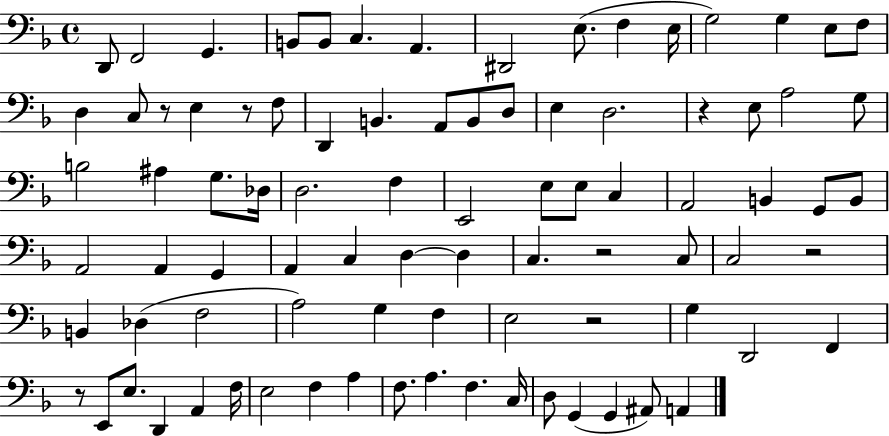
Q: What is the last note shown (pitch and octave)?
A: A2